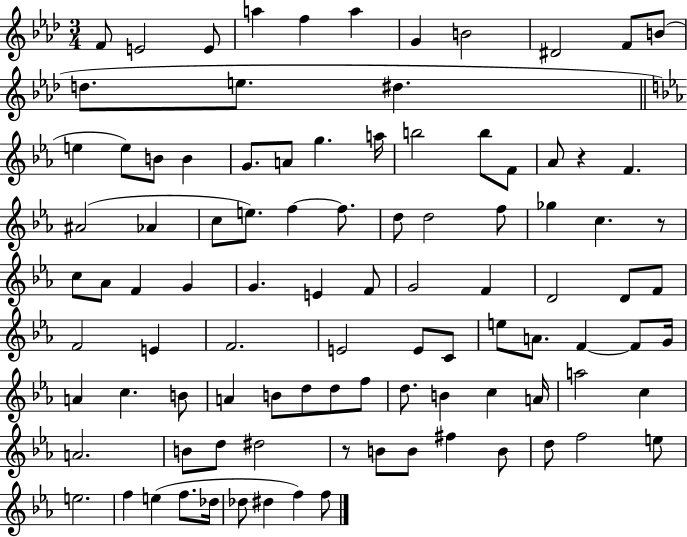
X:1
T:
M:3/4
L:1/8
K:Ab
F =E4 =E | =a2 f2 =a2 | G2 =B4 | ^D4 F (=B |
=d3/2 =e3/2 ^d3 ||
K:Cm
=e2 =e) =B =B2 | G3/2 =A g3 =a/2 | =b4 =b F | A z2 F3 |
(^A4 _A2 | c =e3/2) f2- f3/2 | d d4 f | _g2 c3 z |
c A F2 G2 | G3 =E2 F | G4 F2 | D4 D F |
F4 =E2 | F6 | =E4 =E C | =e =A3/2 F2- F G/2 |
=A2 c3 =B | =A2 =B d d f | d3/2 =B2 c2 =A/2 | =a4 c2 |
=A6 | =B d ^d4 | z =B =B ^f2 =B | d f4 =e |
=e6 | f2 (=e2 f3/2 _d/2 | _d ^d2 f2) f |]